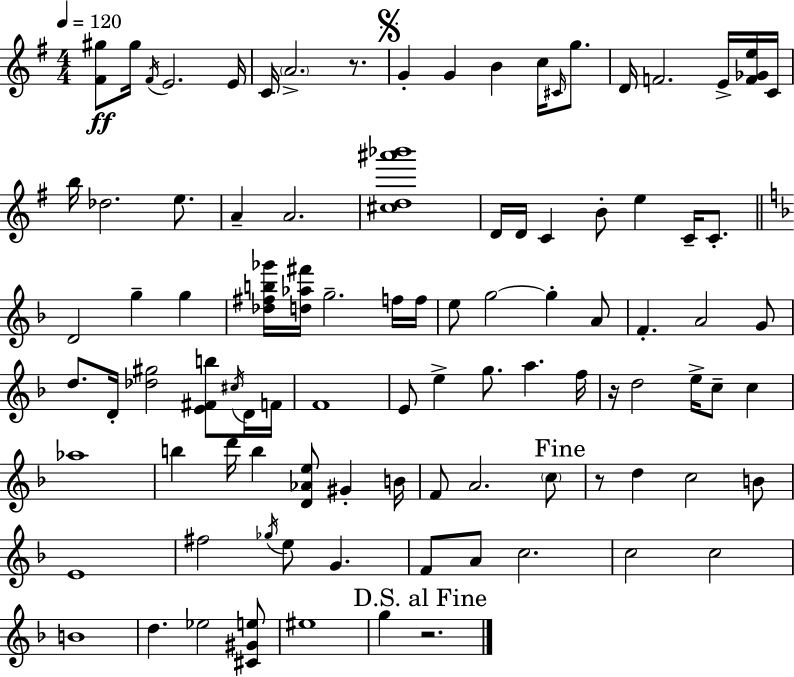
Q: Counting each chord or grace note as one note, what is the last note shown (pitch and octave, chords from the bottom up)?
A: G5